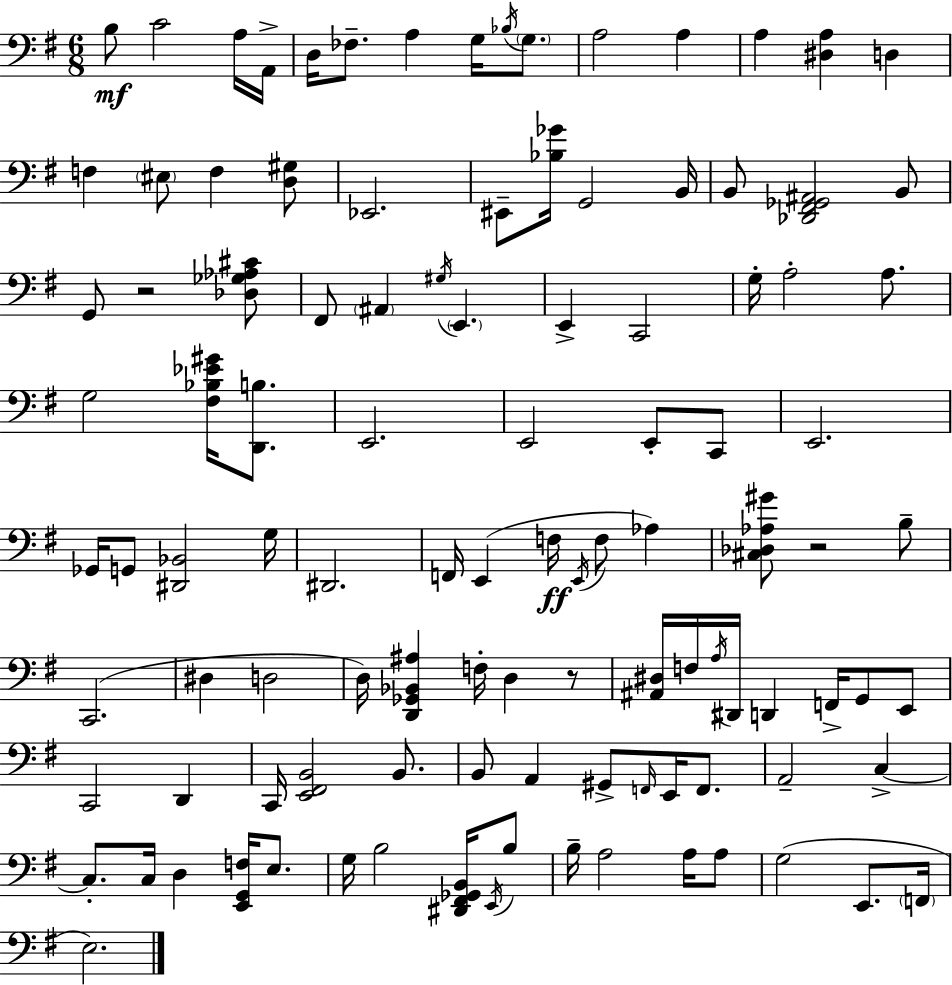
X:1
T:
M:6/8
L:1/8
K:Em clef=bass
!mf!B, C4 A,/2 !accent!A,,/2 | D,/2 !tenuto!_F,3/2 A,2 G,/2 {/_B,/2} G,3/2 | A,4 A,2 | A,2 [^D,A,]2 =D,2 |
=F,2 ^E, =F,2 [D,^G,] | _E,,6 | !tenuto!^E,, [_B,_G]/2 =G,,4 =B,,/2 | B,, [_D,,F,,_G,,^A,,]4 B,, |
G,, z4 [_D,_G,_A,^C] | F,, ^A,,2 {/^G,/2} E,,3 | !accent!E,,2 C,,4 | .G,/2 .A,4 A,3/2 |
G,4 [F,_B,_E^G]/2 [D,,=B,]3/2 | E,,6 | E,,4 .E,, C,, | E,,6 |
_G,,/2 =G,, [^D,,_B,,]4 =G,/2 | ^D,,6 | =F,,/2 (E,,2 !ff!=F,/2 {/E,,/2} =F, _A,2) | [^C,_D,_A,^G] z4 !tenuto!B, |
(C,,6 | ^D,2 =D,4 | D,/2) [D,,_G,,_B,,^A,]2 .=F,/2 D,2 z | [^A,,^D,]/2 =F,/2 {/=A,/2} ^D,,/2 =D,,2 !accent!=F,,/2 G,, E,, |
C,,4 D,,2 | C,,/2 [E,,F,,B,,]4 B,,3/2 | B,, A,,2 !accent!^G,, {=F,,/2} E,,/2 =F,,3/2 | !tenuto!A,,4 !accent!C,2- |
.C,3/2 C,/2 D,2 [E,,G,,=F,]/2 E,3/2 | G,/2 B,4 [^D,,F,,_G,,B,,]/2 {/E,,/2} B, | !tenuto!B,/2 A,4 A,/2 A, | (G,4 E,,3/2 =F,,/2 |
E,6) |]